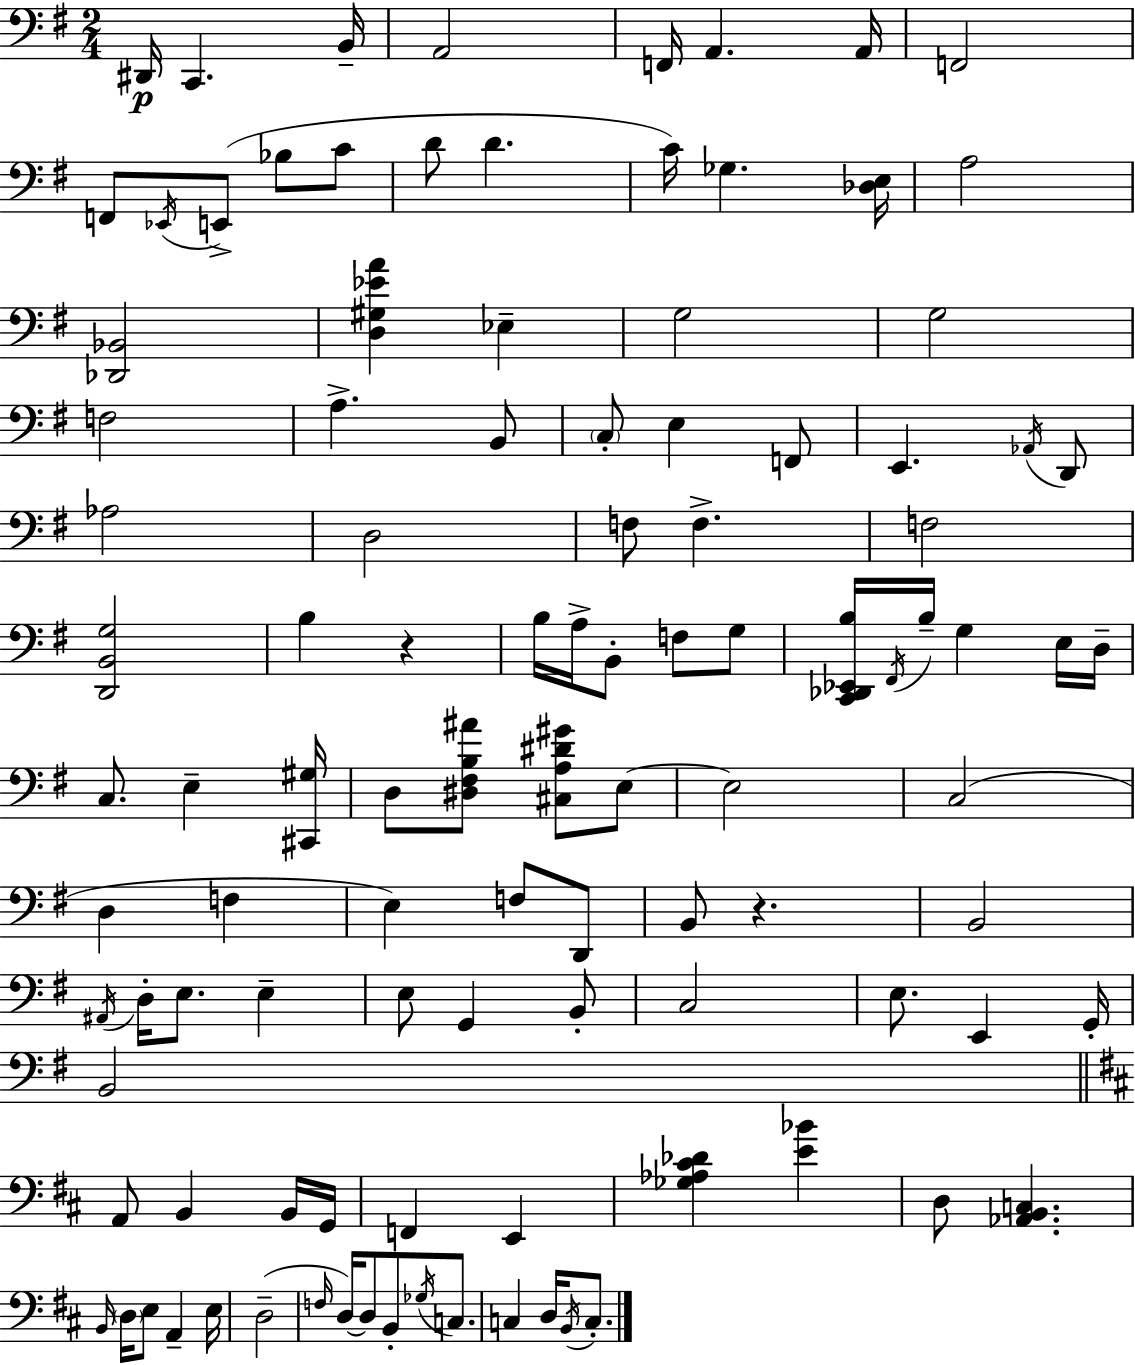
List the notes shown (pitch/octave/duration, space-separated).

D#2/s C2/q. B2/s A2/h F2/s A2/q. A2/s F2/h F2/e {Eb2/s} E2/e Bb3/e C4/e D4/e D4/q. C4/s Gb3/q. [Db3,E3]/s A3/h [Db2,Bb2]/h [D3,G#3,Eb4,A4]/q Eb3/q G3/h G3/h F3/h A3/q. B2/e C3/e E3/q F2/e E2/q. {Ab2/s} D2/e Ab3/h D3/h F3/e F3/q. F3/h [D2,B2,G3]/h B3/q R/q B3/s A3/s B2/e F3/e G3/e [C2,Db2,Eb2,B3]/s {F#2/s} B3/s G3/q E3/s D3/s C3/e. E3/q [C#2,G#3]/s D3/e [D#3,F#3,B3,A#4]/e [C#3,A3,D#4,G#4]/e E3/e E3/h C3/h D3/q F3/q E3/q F3/e D2/e B2/e R/q. B2/h {A#2/s} D3/s E3/e. E3/q E3/e G2/q B2/e C3/h E3/e. E2/q G2/s B2/h A2/e B2/q B2/s G2/s F2/q E2/q [Gb3,Ab3,C#4,Db4]/q [E4,Bb4]/q D3/e [Ab2,B2,C3]/q. {B2/s} D3/s E3/e A2/q E3/s D3/h {F3/s} D3/s D3/e B2/e {Gb3/s} C3/e. C3/q D3/s {B2/s} C3/e.